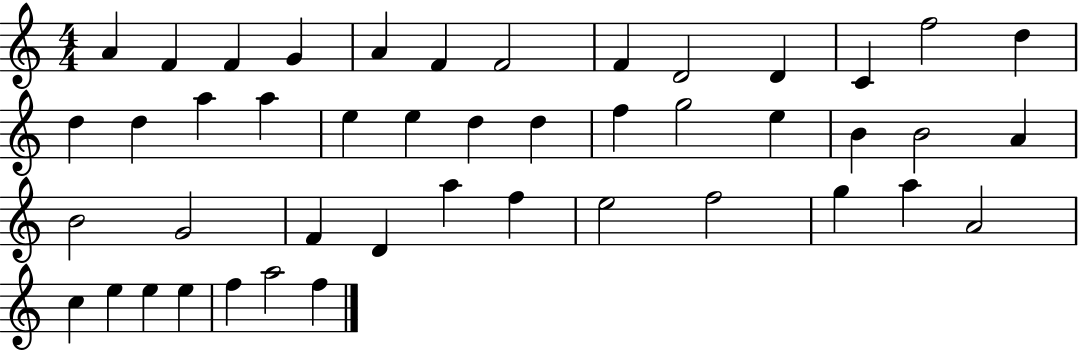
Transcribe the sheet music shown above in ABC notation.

X:1
T:
M:4/4
L:1/8
K:C
A2 F2 F2 G2 | A2 F2 F4 | F2 D4 D2 | C2 f4 d2 |
d2 d2 a2 a2 | e2 e2 d2 d2 | f2 g4 e2 | B2 B4 A2 |
B4 G4 | F2 D2 a2 f2 | e4 f4 | g2 a2 A4 |
c2 e2 e2 e2 | f2 a4 f2 |]